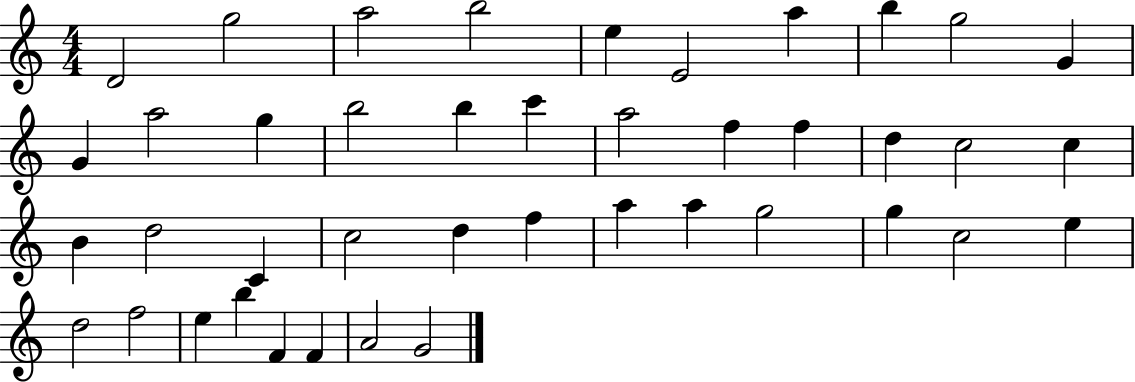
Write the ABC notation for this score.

X:1
T:
M:4/4
L:1/8
K:C
D4 g4 | a4 b4 | e2 E4 a2 | b2 g4 G2 |
G2 a4 g2 | b4 b2 c'2 | a4 f2 f2 | d2 c4 c2 |
B2 d4 C2 | c4 d2 f2 | a2 a2 g4 | g2 c4 e2 |
d4 f4 | e2 b2 F2 F2 | A4 G4 |]